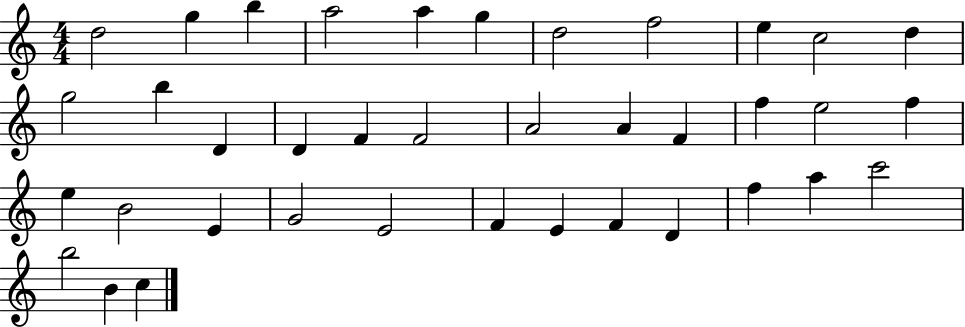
D5/h G5/q B5/q A5/h A5/q G5/q D5/h F5/h E5/q C5/h D5/q G5/h B5/q D4/q D4/q F4/q F4/h A4/h A4/q F4/q F5/q E5/h F5/q E5/q B4/h E4/q G4/h E4/h F4/q E4/q F4/q D4/q F5/q A5/q C6/h B5/h B4/q C5/q